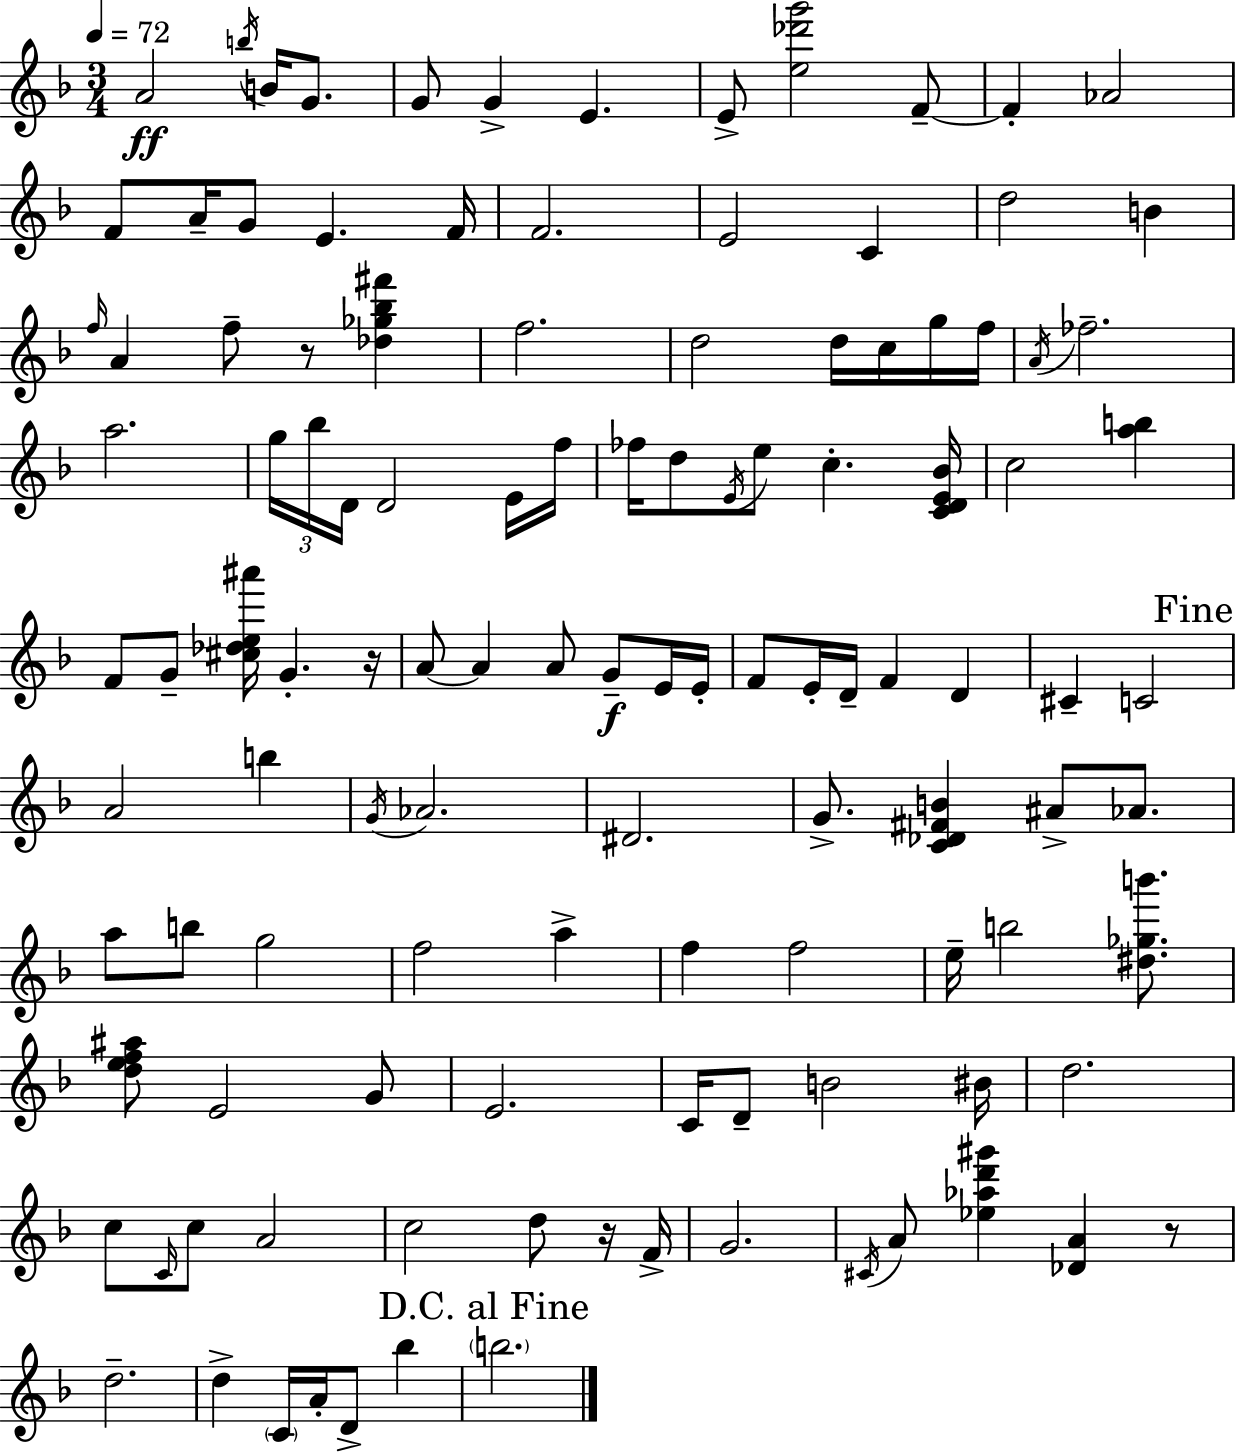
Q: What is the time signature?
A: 3/4